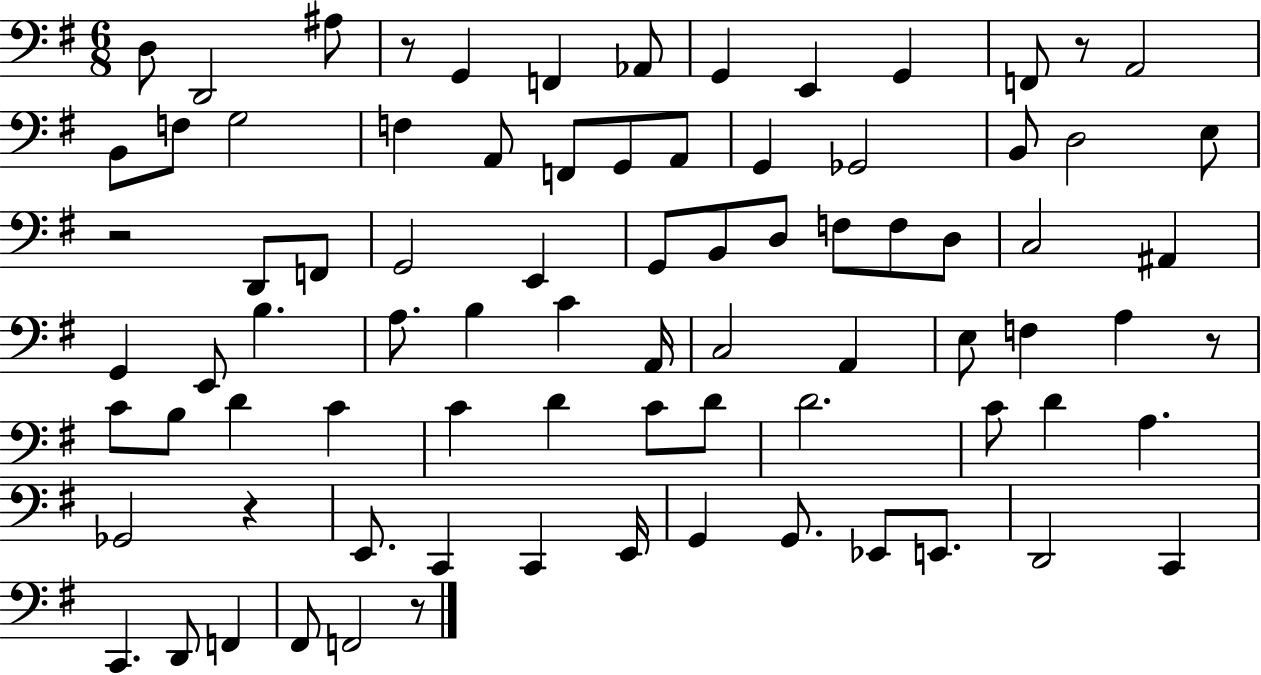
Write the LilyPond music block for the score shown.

{
  \clef bass
  \numericTimeSignature
  \time 6/8
  \key g \major
  d8 d,2 ais8 | r8 g,4 f,4 aes,8 | g,4 e,4 g,4 | f,8 r8 a,2 | \break b,8 f8 g2 | f4 a,8 f,8 g,8 a,8 | g,4 ges,2 | b,8 d2 e8 | \break r2 d,8 f,8 | g,2 e,4 | g,8 b,8 d8 f8 f8 d8 | c2 ais,4 | \break g,4 e,8 b4. | a8. b4 c'4 a,16 | c2 a,4 | e8 f4 a4 r8 | \break c'8 b8 d'4 c'4 | c'4 d'4 c'8 d'8 | d'2. | c'8 d'4 a4. | \break ges,2 r4 | e,8. c,4 c,4 e,16 | g,4 g,8. ees,8 e,8. | d,2 c,4 | \break c,4. d,8 f,4 | fis,8 f,2 r8 | \bar "|."
}